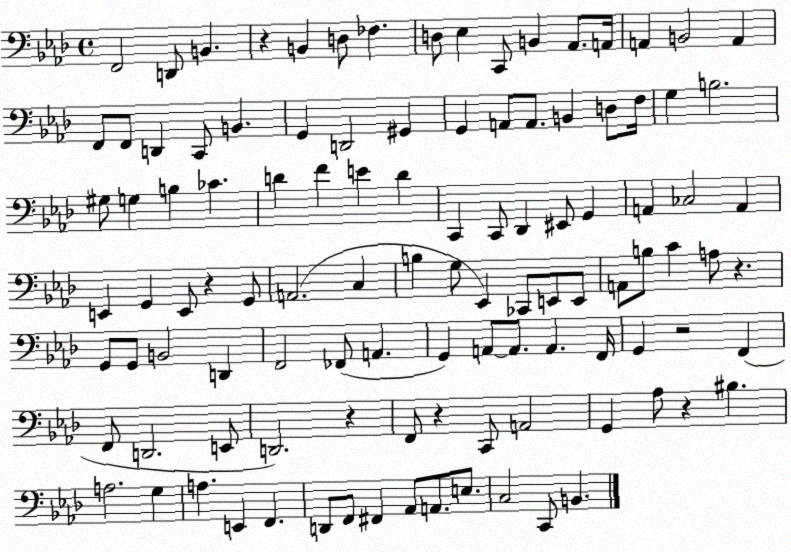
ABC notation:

X:1
T:
M:C
L:1/8
K:Ab clef=bass
F,,4 =D,, =B,,3 | z2 =B,,2 =D, _F,3 | =D, E,2 C,, =B,,2 A,,3/2 =A,,/2 | =A,,2 =B,,4 =A,,2 |
F,, F,, =D,,2 C,, =B,,3 | G,,2 =D,,4 ^G,,2 | G,,2 =A,, =A,,3/2 =B,,2 =D, F,/2 | G,2 =B,6 |
^G, =G,2 =B,2 _C3 | =D2 F2 =E2 =D2 | C,,2 C,, D,,2 ^E,, G,,2 | =A,,2 _C,4 =A,,2 |
=E,,2 G,,2 =E,, z2 G,, | (=A,,6 C,2 | =B,2 G, E,,2) _C,, =E,, =E,, | =A,, =B, C2 =A, z3 |
G,, G,, =B,,4 =D,,2 | F,,4 (_F,, =A,,3 | G,,2) =A,,- =A,,3/2 =A,,3 F,,/2 | G,,2 z4 (F,,2 |
F,, =D,,6 =E,, | =D,,6) z2 | F,, z2 C,, =A,,4 | G,,2 A, z2 ^B,3 |
=A,6 G,2 | =A,3 =E,,2 F,,3 | =D,, F,, ^F,,2 A,, =A,,3/2 =E,3/2 | C,4 C,, =B,,3 |]